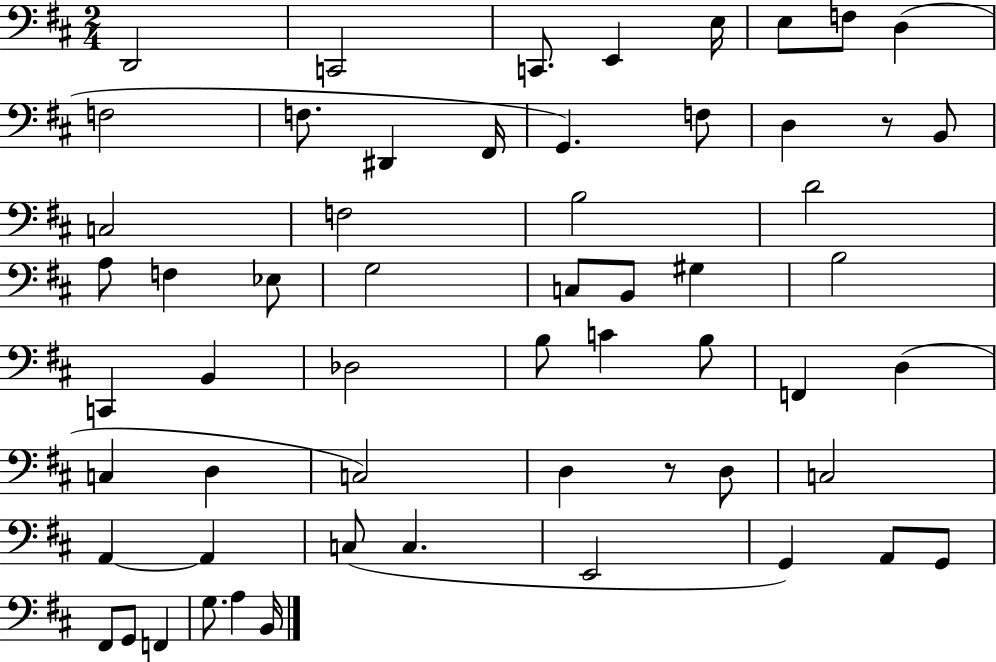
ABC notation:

X:1
T:
M:2/4
L:1/8
K:D clef=bass
D,,4 | =C,,4 | =C,,3/2 E,,2 E,/2 | E, =F, (D,2 |
=F,4 | =F,3/2 ^D,,2 ^F,,/2 | G,,3) =F, | D,2 z B,, |
=C,4 | =F,4 | B,4 | D4 |
A, =F,2 _E, | G,4 | =C, B,, ^G,2 | B,4 |
=C,,2 B,,2 | _D,4 | B, =C2 B, | =F,,2 (D,2 |
=C,2 D,2 | =C,4) | D,2 z D, | =C,4 |
A,,2- A,,2 | (=C, =C,3 | E,,4 | G,,2) A,, G,, |
F,, G,, =F,,2 | G,3/2 A,2 B,,/2 |]